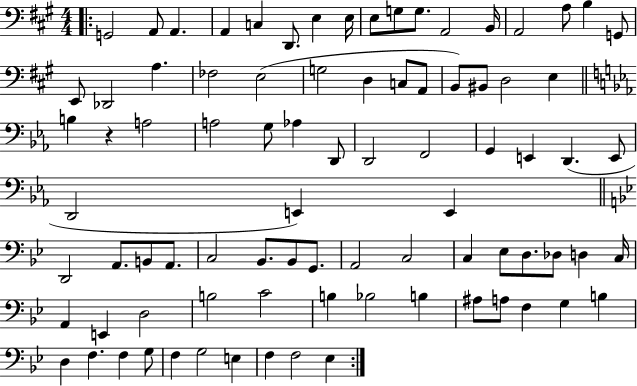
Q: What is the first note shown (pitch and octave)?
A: G2